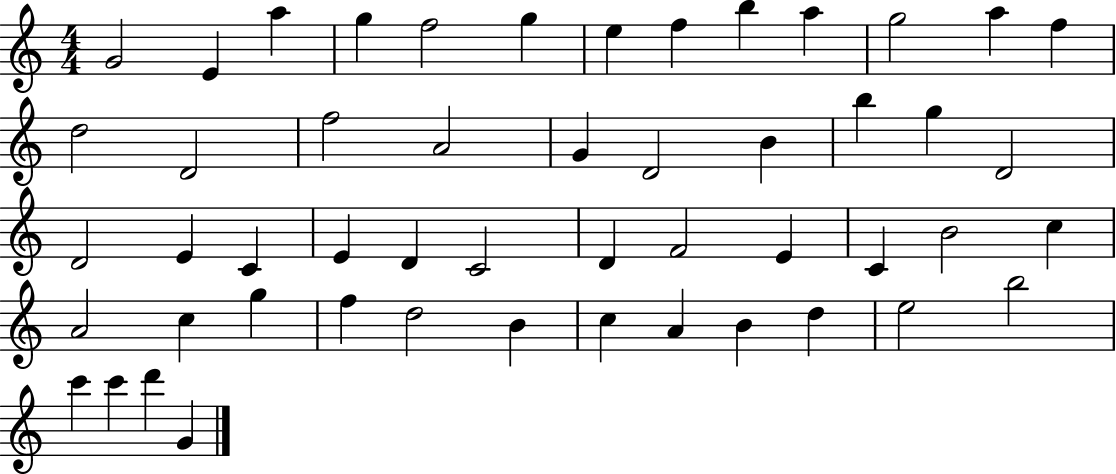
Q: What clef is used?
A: treble